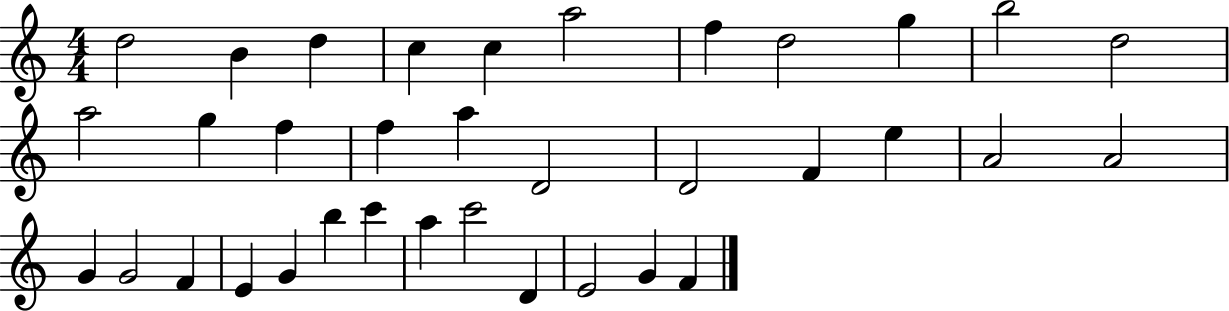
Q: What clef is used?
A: treble